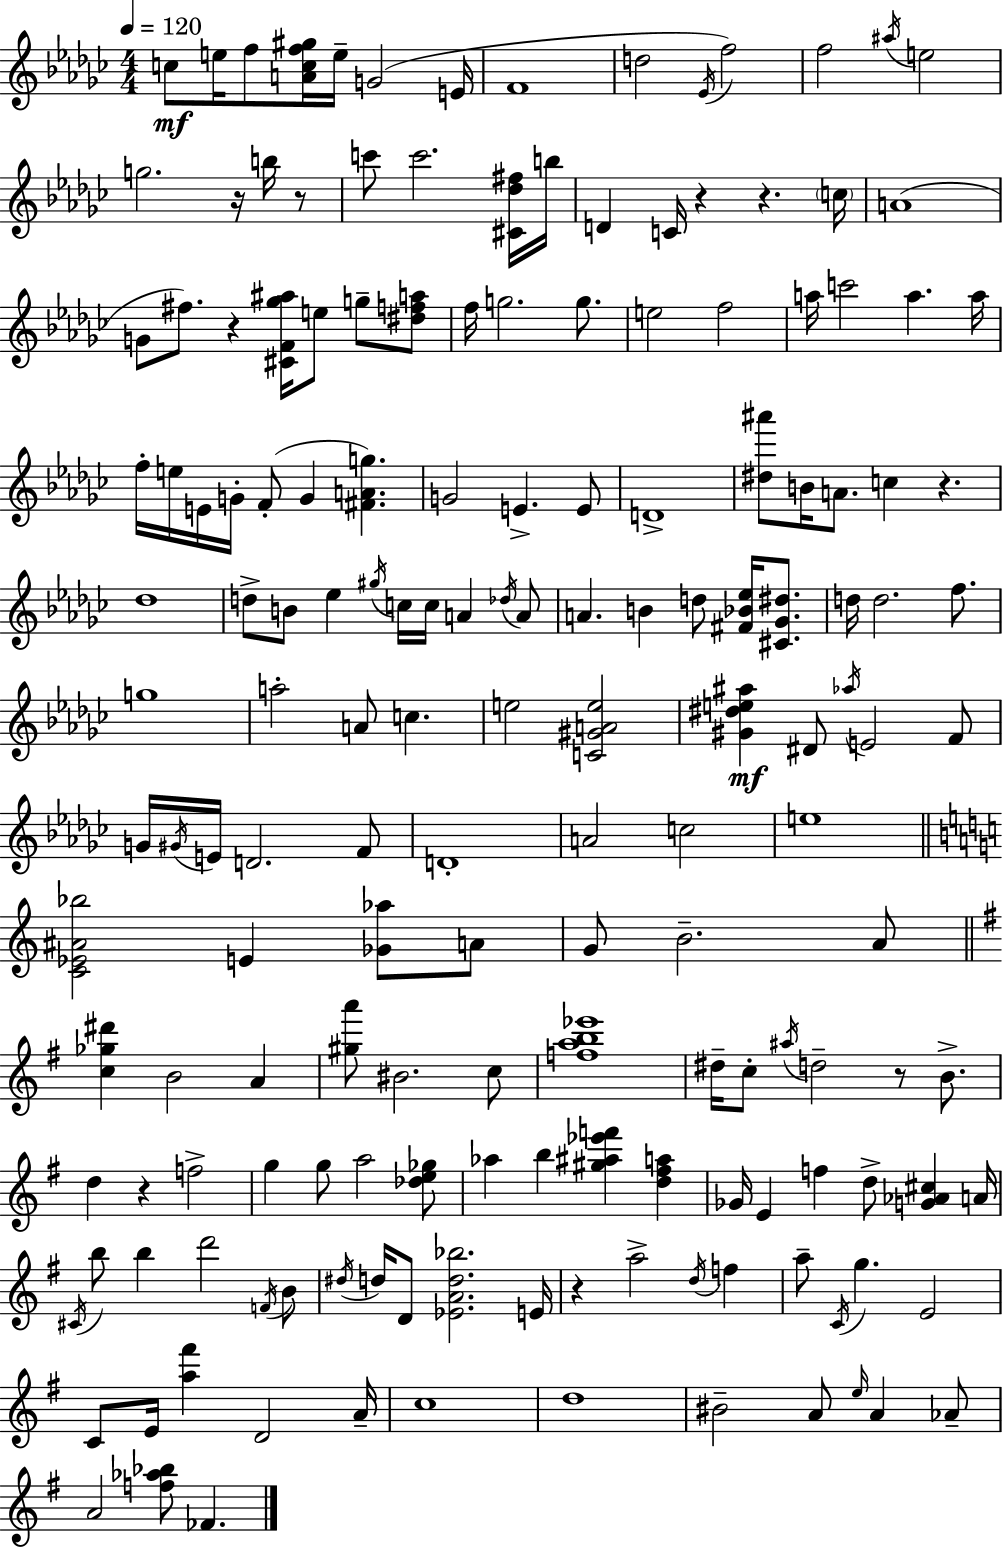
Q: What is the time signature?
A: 4/4